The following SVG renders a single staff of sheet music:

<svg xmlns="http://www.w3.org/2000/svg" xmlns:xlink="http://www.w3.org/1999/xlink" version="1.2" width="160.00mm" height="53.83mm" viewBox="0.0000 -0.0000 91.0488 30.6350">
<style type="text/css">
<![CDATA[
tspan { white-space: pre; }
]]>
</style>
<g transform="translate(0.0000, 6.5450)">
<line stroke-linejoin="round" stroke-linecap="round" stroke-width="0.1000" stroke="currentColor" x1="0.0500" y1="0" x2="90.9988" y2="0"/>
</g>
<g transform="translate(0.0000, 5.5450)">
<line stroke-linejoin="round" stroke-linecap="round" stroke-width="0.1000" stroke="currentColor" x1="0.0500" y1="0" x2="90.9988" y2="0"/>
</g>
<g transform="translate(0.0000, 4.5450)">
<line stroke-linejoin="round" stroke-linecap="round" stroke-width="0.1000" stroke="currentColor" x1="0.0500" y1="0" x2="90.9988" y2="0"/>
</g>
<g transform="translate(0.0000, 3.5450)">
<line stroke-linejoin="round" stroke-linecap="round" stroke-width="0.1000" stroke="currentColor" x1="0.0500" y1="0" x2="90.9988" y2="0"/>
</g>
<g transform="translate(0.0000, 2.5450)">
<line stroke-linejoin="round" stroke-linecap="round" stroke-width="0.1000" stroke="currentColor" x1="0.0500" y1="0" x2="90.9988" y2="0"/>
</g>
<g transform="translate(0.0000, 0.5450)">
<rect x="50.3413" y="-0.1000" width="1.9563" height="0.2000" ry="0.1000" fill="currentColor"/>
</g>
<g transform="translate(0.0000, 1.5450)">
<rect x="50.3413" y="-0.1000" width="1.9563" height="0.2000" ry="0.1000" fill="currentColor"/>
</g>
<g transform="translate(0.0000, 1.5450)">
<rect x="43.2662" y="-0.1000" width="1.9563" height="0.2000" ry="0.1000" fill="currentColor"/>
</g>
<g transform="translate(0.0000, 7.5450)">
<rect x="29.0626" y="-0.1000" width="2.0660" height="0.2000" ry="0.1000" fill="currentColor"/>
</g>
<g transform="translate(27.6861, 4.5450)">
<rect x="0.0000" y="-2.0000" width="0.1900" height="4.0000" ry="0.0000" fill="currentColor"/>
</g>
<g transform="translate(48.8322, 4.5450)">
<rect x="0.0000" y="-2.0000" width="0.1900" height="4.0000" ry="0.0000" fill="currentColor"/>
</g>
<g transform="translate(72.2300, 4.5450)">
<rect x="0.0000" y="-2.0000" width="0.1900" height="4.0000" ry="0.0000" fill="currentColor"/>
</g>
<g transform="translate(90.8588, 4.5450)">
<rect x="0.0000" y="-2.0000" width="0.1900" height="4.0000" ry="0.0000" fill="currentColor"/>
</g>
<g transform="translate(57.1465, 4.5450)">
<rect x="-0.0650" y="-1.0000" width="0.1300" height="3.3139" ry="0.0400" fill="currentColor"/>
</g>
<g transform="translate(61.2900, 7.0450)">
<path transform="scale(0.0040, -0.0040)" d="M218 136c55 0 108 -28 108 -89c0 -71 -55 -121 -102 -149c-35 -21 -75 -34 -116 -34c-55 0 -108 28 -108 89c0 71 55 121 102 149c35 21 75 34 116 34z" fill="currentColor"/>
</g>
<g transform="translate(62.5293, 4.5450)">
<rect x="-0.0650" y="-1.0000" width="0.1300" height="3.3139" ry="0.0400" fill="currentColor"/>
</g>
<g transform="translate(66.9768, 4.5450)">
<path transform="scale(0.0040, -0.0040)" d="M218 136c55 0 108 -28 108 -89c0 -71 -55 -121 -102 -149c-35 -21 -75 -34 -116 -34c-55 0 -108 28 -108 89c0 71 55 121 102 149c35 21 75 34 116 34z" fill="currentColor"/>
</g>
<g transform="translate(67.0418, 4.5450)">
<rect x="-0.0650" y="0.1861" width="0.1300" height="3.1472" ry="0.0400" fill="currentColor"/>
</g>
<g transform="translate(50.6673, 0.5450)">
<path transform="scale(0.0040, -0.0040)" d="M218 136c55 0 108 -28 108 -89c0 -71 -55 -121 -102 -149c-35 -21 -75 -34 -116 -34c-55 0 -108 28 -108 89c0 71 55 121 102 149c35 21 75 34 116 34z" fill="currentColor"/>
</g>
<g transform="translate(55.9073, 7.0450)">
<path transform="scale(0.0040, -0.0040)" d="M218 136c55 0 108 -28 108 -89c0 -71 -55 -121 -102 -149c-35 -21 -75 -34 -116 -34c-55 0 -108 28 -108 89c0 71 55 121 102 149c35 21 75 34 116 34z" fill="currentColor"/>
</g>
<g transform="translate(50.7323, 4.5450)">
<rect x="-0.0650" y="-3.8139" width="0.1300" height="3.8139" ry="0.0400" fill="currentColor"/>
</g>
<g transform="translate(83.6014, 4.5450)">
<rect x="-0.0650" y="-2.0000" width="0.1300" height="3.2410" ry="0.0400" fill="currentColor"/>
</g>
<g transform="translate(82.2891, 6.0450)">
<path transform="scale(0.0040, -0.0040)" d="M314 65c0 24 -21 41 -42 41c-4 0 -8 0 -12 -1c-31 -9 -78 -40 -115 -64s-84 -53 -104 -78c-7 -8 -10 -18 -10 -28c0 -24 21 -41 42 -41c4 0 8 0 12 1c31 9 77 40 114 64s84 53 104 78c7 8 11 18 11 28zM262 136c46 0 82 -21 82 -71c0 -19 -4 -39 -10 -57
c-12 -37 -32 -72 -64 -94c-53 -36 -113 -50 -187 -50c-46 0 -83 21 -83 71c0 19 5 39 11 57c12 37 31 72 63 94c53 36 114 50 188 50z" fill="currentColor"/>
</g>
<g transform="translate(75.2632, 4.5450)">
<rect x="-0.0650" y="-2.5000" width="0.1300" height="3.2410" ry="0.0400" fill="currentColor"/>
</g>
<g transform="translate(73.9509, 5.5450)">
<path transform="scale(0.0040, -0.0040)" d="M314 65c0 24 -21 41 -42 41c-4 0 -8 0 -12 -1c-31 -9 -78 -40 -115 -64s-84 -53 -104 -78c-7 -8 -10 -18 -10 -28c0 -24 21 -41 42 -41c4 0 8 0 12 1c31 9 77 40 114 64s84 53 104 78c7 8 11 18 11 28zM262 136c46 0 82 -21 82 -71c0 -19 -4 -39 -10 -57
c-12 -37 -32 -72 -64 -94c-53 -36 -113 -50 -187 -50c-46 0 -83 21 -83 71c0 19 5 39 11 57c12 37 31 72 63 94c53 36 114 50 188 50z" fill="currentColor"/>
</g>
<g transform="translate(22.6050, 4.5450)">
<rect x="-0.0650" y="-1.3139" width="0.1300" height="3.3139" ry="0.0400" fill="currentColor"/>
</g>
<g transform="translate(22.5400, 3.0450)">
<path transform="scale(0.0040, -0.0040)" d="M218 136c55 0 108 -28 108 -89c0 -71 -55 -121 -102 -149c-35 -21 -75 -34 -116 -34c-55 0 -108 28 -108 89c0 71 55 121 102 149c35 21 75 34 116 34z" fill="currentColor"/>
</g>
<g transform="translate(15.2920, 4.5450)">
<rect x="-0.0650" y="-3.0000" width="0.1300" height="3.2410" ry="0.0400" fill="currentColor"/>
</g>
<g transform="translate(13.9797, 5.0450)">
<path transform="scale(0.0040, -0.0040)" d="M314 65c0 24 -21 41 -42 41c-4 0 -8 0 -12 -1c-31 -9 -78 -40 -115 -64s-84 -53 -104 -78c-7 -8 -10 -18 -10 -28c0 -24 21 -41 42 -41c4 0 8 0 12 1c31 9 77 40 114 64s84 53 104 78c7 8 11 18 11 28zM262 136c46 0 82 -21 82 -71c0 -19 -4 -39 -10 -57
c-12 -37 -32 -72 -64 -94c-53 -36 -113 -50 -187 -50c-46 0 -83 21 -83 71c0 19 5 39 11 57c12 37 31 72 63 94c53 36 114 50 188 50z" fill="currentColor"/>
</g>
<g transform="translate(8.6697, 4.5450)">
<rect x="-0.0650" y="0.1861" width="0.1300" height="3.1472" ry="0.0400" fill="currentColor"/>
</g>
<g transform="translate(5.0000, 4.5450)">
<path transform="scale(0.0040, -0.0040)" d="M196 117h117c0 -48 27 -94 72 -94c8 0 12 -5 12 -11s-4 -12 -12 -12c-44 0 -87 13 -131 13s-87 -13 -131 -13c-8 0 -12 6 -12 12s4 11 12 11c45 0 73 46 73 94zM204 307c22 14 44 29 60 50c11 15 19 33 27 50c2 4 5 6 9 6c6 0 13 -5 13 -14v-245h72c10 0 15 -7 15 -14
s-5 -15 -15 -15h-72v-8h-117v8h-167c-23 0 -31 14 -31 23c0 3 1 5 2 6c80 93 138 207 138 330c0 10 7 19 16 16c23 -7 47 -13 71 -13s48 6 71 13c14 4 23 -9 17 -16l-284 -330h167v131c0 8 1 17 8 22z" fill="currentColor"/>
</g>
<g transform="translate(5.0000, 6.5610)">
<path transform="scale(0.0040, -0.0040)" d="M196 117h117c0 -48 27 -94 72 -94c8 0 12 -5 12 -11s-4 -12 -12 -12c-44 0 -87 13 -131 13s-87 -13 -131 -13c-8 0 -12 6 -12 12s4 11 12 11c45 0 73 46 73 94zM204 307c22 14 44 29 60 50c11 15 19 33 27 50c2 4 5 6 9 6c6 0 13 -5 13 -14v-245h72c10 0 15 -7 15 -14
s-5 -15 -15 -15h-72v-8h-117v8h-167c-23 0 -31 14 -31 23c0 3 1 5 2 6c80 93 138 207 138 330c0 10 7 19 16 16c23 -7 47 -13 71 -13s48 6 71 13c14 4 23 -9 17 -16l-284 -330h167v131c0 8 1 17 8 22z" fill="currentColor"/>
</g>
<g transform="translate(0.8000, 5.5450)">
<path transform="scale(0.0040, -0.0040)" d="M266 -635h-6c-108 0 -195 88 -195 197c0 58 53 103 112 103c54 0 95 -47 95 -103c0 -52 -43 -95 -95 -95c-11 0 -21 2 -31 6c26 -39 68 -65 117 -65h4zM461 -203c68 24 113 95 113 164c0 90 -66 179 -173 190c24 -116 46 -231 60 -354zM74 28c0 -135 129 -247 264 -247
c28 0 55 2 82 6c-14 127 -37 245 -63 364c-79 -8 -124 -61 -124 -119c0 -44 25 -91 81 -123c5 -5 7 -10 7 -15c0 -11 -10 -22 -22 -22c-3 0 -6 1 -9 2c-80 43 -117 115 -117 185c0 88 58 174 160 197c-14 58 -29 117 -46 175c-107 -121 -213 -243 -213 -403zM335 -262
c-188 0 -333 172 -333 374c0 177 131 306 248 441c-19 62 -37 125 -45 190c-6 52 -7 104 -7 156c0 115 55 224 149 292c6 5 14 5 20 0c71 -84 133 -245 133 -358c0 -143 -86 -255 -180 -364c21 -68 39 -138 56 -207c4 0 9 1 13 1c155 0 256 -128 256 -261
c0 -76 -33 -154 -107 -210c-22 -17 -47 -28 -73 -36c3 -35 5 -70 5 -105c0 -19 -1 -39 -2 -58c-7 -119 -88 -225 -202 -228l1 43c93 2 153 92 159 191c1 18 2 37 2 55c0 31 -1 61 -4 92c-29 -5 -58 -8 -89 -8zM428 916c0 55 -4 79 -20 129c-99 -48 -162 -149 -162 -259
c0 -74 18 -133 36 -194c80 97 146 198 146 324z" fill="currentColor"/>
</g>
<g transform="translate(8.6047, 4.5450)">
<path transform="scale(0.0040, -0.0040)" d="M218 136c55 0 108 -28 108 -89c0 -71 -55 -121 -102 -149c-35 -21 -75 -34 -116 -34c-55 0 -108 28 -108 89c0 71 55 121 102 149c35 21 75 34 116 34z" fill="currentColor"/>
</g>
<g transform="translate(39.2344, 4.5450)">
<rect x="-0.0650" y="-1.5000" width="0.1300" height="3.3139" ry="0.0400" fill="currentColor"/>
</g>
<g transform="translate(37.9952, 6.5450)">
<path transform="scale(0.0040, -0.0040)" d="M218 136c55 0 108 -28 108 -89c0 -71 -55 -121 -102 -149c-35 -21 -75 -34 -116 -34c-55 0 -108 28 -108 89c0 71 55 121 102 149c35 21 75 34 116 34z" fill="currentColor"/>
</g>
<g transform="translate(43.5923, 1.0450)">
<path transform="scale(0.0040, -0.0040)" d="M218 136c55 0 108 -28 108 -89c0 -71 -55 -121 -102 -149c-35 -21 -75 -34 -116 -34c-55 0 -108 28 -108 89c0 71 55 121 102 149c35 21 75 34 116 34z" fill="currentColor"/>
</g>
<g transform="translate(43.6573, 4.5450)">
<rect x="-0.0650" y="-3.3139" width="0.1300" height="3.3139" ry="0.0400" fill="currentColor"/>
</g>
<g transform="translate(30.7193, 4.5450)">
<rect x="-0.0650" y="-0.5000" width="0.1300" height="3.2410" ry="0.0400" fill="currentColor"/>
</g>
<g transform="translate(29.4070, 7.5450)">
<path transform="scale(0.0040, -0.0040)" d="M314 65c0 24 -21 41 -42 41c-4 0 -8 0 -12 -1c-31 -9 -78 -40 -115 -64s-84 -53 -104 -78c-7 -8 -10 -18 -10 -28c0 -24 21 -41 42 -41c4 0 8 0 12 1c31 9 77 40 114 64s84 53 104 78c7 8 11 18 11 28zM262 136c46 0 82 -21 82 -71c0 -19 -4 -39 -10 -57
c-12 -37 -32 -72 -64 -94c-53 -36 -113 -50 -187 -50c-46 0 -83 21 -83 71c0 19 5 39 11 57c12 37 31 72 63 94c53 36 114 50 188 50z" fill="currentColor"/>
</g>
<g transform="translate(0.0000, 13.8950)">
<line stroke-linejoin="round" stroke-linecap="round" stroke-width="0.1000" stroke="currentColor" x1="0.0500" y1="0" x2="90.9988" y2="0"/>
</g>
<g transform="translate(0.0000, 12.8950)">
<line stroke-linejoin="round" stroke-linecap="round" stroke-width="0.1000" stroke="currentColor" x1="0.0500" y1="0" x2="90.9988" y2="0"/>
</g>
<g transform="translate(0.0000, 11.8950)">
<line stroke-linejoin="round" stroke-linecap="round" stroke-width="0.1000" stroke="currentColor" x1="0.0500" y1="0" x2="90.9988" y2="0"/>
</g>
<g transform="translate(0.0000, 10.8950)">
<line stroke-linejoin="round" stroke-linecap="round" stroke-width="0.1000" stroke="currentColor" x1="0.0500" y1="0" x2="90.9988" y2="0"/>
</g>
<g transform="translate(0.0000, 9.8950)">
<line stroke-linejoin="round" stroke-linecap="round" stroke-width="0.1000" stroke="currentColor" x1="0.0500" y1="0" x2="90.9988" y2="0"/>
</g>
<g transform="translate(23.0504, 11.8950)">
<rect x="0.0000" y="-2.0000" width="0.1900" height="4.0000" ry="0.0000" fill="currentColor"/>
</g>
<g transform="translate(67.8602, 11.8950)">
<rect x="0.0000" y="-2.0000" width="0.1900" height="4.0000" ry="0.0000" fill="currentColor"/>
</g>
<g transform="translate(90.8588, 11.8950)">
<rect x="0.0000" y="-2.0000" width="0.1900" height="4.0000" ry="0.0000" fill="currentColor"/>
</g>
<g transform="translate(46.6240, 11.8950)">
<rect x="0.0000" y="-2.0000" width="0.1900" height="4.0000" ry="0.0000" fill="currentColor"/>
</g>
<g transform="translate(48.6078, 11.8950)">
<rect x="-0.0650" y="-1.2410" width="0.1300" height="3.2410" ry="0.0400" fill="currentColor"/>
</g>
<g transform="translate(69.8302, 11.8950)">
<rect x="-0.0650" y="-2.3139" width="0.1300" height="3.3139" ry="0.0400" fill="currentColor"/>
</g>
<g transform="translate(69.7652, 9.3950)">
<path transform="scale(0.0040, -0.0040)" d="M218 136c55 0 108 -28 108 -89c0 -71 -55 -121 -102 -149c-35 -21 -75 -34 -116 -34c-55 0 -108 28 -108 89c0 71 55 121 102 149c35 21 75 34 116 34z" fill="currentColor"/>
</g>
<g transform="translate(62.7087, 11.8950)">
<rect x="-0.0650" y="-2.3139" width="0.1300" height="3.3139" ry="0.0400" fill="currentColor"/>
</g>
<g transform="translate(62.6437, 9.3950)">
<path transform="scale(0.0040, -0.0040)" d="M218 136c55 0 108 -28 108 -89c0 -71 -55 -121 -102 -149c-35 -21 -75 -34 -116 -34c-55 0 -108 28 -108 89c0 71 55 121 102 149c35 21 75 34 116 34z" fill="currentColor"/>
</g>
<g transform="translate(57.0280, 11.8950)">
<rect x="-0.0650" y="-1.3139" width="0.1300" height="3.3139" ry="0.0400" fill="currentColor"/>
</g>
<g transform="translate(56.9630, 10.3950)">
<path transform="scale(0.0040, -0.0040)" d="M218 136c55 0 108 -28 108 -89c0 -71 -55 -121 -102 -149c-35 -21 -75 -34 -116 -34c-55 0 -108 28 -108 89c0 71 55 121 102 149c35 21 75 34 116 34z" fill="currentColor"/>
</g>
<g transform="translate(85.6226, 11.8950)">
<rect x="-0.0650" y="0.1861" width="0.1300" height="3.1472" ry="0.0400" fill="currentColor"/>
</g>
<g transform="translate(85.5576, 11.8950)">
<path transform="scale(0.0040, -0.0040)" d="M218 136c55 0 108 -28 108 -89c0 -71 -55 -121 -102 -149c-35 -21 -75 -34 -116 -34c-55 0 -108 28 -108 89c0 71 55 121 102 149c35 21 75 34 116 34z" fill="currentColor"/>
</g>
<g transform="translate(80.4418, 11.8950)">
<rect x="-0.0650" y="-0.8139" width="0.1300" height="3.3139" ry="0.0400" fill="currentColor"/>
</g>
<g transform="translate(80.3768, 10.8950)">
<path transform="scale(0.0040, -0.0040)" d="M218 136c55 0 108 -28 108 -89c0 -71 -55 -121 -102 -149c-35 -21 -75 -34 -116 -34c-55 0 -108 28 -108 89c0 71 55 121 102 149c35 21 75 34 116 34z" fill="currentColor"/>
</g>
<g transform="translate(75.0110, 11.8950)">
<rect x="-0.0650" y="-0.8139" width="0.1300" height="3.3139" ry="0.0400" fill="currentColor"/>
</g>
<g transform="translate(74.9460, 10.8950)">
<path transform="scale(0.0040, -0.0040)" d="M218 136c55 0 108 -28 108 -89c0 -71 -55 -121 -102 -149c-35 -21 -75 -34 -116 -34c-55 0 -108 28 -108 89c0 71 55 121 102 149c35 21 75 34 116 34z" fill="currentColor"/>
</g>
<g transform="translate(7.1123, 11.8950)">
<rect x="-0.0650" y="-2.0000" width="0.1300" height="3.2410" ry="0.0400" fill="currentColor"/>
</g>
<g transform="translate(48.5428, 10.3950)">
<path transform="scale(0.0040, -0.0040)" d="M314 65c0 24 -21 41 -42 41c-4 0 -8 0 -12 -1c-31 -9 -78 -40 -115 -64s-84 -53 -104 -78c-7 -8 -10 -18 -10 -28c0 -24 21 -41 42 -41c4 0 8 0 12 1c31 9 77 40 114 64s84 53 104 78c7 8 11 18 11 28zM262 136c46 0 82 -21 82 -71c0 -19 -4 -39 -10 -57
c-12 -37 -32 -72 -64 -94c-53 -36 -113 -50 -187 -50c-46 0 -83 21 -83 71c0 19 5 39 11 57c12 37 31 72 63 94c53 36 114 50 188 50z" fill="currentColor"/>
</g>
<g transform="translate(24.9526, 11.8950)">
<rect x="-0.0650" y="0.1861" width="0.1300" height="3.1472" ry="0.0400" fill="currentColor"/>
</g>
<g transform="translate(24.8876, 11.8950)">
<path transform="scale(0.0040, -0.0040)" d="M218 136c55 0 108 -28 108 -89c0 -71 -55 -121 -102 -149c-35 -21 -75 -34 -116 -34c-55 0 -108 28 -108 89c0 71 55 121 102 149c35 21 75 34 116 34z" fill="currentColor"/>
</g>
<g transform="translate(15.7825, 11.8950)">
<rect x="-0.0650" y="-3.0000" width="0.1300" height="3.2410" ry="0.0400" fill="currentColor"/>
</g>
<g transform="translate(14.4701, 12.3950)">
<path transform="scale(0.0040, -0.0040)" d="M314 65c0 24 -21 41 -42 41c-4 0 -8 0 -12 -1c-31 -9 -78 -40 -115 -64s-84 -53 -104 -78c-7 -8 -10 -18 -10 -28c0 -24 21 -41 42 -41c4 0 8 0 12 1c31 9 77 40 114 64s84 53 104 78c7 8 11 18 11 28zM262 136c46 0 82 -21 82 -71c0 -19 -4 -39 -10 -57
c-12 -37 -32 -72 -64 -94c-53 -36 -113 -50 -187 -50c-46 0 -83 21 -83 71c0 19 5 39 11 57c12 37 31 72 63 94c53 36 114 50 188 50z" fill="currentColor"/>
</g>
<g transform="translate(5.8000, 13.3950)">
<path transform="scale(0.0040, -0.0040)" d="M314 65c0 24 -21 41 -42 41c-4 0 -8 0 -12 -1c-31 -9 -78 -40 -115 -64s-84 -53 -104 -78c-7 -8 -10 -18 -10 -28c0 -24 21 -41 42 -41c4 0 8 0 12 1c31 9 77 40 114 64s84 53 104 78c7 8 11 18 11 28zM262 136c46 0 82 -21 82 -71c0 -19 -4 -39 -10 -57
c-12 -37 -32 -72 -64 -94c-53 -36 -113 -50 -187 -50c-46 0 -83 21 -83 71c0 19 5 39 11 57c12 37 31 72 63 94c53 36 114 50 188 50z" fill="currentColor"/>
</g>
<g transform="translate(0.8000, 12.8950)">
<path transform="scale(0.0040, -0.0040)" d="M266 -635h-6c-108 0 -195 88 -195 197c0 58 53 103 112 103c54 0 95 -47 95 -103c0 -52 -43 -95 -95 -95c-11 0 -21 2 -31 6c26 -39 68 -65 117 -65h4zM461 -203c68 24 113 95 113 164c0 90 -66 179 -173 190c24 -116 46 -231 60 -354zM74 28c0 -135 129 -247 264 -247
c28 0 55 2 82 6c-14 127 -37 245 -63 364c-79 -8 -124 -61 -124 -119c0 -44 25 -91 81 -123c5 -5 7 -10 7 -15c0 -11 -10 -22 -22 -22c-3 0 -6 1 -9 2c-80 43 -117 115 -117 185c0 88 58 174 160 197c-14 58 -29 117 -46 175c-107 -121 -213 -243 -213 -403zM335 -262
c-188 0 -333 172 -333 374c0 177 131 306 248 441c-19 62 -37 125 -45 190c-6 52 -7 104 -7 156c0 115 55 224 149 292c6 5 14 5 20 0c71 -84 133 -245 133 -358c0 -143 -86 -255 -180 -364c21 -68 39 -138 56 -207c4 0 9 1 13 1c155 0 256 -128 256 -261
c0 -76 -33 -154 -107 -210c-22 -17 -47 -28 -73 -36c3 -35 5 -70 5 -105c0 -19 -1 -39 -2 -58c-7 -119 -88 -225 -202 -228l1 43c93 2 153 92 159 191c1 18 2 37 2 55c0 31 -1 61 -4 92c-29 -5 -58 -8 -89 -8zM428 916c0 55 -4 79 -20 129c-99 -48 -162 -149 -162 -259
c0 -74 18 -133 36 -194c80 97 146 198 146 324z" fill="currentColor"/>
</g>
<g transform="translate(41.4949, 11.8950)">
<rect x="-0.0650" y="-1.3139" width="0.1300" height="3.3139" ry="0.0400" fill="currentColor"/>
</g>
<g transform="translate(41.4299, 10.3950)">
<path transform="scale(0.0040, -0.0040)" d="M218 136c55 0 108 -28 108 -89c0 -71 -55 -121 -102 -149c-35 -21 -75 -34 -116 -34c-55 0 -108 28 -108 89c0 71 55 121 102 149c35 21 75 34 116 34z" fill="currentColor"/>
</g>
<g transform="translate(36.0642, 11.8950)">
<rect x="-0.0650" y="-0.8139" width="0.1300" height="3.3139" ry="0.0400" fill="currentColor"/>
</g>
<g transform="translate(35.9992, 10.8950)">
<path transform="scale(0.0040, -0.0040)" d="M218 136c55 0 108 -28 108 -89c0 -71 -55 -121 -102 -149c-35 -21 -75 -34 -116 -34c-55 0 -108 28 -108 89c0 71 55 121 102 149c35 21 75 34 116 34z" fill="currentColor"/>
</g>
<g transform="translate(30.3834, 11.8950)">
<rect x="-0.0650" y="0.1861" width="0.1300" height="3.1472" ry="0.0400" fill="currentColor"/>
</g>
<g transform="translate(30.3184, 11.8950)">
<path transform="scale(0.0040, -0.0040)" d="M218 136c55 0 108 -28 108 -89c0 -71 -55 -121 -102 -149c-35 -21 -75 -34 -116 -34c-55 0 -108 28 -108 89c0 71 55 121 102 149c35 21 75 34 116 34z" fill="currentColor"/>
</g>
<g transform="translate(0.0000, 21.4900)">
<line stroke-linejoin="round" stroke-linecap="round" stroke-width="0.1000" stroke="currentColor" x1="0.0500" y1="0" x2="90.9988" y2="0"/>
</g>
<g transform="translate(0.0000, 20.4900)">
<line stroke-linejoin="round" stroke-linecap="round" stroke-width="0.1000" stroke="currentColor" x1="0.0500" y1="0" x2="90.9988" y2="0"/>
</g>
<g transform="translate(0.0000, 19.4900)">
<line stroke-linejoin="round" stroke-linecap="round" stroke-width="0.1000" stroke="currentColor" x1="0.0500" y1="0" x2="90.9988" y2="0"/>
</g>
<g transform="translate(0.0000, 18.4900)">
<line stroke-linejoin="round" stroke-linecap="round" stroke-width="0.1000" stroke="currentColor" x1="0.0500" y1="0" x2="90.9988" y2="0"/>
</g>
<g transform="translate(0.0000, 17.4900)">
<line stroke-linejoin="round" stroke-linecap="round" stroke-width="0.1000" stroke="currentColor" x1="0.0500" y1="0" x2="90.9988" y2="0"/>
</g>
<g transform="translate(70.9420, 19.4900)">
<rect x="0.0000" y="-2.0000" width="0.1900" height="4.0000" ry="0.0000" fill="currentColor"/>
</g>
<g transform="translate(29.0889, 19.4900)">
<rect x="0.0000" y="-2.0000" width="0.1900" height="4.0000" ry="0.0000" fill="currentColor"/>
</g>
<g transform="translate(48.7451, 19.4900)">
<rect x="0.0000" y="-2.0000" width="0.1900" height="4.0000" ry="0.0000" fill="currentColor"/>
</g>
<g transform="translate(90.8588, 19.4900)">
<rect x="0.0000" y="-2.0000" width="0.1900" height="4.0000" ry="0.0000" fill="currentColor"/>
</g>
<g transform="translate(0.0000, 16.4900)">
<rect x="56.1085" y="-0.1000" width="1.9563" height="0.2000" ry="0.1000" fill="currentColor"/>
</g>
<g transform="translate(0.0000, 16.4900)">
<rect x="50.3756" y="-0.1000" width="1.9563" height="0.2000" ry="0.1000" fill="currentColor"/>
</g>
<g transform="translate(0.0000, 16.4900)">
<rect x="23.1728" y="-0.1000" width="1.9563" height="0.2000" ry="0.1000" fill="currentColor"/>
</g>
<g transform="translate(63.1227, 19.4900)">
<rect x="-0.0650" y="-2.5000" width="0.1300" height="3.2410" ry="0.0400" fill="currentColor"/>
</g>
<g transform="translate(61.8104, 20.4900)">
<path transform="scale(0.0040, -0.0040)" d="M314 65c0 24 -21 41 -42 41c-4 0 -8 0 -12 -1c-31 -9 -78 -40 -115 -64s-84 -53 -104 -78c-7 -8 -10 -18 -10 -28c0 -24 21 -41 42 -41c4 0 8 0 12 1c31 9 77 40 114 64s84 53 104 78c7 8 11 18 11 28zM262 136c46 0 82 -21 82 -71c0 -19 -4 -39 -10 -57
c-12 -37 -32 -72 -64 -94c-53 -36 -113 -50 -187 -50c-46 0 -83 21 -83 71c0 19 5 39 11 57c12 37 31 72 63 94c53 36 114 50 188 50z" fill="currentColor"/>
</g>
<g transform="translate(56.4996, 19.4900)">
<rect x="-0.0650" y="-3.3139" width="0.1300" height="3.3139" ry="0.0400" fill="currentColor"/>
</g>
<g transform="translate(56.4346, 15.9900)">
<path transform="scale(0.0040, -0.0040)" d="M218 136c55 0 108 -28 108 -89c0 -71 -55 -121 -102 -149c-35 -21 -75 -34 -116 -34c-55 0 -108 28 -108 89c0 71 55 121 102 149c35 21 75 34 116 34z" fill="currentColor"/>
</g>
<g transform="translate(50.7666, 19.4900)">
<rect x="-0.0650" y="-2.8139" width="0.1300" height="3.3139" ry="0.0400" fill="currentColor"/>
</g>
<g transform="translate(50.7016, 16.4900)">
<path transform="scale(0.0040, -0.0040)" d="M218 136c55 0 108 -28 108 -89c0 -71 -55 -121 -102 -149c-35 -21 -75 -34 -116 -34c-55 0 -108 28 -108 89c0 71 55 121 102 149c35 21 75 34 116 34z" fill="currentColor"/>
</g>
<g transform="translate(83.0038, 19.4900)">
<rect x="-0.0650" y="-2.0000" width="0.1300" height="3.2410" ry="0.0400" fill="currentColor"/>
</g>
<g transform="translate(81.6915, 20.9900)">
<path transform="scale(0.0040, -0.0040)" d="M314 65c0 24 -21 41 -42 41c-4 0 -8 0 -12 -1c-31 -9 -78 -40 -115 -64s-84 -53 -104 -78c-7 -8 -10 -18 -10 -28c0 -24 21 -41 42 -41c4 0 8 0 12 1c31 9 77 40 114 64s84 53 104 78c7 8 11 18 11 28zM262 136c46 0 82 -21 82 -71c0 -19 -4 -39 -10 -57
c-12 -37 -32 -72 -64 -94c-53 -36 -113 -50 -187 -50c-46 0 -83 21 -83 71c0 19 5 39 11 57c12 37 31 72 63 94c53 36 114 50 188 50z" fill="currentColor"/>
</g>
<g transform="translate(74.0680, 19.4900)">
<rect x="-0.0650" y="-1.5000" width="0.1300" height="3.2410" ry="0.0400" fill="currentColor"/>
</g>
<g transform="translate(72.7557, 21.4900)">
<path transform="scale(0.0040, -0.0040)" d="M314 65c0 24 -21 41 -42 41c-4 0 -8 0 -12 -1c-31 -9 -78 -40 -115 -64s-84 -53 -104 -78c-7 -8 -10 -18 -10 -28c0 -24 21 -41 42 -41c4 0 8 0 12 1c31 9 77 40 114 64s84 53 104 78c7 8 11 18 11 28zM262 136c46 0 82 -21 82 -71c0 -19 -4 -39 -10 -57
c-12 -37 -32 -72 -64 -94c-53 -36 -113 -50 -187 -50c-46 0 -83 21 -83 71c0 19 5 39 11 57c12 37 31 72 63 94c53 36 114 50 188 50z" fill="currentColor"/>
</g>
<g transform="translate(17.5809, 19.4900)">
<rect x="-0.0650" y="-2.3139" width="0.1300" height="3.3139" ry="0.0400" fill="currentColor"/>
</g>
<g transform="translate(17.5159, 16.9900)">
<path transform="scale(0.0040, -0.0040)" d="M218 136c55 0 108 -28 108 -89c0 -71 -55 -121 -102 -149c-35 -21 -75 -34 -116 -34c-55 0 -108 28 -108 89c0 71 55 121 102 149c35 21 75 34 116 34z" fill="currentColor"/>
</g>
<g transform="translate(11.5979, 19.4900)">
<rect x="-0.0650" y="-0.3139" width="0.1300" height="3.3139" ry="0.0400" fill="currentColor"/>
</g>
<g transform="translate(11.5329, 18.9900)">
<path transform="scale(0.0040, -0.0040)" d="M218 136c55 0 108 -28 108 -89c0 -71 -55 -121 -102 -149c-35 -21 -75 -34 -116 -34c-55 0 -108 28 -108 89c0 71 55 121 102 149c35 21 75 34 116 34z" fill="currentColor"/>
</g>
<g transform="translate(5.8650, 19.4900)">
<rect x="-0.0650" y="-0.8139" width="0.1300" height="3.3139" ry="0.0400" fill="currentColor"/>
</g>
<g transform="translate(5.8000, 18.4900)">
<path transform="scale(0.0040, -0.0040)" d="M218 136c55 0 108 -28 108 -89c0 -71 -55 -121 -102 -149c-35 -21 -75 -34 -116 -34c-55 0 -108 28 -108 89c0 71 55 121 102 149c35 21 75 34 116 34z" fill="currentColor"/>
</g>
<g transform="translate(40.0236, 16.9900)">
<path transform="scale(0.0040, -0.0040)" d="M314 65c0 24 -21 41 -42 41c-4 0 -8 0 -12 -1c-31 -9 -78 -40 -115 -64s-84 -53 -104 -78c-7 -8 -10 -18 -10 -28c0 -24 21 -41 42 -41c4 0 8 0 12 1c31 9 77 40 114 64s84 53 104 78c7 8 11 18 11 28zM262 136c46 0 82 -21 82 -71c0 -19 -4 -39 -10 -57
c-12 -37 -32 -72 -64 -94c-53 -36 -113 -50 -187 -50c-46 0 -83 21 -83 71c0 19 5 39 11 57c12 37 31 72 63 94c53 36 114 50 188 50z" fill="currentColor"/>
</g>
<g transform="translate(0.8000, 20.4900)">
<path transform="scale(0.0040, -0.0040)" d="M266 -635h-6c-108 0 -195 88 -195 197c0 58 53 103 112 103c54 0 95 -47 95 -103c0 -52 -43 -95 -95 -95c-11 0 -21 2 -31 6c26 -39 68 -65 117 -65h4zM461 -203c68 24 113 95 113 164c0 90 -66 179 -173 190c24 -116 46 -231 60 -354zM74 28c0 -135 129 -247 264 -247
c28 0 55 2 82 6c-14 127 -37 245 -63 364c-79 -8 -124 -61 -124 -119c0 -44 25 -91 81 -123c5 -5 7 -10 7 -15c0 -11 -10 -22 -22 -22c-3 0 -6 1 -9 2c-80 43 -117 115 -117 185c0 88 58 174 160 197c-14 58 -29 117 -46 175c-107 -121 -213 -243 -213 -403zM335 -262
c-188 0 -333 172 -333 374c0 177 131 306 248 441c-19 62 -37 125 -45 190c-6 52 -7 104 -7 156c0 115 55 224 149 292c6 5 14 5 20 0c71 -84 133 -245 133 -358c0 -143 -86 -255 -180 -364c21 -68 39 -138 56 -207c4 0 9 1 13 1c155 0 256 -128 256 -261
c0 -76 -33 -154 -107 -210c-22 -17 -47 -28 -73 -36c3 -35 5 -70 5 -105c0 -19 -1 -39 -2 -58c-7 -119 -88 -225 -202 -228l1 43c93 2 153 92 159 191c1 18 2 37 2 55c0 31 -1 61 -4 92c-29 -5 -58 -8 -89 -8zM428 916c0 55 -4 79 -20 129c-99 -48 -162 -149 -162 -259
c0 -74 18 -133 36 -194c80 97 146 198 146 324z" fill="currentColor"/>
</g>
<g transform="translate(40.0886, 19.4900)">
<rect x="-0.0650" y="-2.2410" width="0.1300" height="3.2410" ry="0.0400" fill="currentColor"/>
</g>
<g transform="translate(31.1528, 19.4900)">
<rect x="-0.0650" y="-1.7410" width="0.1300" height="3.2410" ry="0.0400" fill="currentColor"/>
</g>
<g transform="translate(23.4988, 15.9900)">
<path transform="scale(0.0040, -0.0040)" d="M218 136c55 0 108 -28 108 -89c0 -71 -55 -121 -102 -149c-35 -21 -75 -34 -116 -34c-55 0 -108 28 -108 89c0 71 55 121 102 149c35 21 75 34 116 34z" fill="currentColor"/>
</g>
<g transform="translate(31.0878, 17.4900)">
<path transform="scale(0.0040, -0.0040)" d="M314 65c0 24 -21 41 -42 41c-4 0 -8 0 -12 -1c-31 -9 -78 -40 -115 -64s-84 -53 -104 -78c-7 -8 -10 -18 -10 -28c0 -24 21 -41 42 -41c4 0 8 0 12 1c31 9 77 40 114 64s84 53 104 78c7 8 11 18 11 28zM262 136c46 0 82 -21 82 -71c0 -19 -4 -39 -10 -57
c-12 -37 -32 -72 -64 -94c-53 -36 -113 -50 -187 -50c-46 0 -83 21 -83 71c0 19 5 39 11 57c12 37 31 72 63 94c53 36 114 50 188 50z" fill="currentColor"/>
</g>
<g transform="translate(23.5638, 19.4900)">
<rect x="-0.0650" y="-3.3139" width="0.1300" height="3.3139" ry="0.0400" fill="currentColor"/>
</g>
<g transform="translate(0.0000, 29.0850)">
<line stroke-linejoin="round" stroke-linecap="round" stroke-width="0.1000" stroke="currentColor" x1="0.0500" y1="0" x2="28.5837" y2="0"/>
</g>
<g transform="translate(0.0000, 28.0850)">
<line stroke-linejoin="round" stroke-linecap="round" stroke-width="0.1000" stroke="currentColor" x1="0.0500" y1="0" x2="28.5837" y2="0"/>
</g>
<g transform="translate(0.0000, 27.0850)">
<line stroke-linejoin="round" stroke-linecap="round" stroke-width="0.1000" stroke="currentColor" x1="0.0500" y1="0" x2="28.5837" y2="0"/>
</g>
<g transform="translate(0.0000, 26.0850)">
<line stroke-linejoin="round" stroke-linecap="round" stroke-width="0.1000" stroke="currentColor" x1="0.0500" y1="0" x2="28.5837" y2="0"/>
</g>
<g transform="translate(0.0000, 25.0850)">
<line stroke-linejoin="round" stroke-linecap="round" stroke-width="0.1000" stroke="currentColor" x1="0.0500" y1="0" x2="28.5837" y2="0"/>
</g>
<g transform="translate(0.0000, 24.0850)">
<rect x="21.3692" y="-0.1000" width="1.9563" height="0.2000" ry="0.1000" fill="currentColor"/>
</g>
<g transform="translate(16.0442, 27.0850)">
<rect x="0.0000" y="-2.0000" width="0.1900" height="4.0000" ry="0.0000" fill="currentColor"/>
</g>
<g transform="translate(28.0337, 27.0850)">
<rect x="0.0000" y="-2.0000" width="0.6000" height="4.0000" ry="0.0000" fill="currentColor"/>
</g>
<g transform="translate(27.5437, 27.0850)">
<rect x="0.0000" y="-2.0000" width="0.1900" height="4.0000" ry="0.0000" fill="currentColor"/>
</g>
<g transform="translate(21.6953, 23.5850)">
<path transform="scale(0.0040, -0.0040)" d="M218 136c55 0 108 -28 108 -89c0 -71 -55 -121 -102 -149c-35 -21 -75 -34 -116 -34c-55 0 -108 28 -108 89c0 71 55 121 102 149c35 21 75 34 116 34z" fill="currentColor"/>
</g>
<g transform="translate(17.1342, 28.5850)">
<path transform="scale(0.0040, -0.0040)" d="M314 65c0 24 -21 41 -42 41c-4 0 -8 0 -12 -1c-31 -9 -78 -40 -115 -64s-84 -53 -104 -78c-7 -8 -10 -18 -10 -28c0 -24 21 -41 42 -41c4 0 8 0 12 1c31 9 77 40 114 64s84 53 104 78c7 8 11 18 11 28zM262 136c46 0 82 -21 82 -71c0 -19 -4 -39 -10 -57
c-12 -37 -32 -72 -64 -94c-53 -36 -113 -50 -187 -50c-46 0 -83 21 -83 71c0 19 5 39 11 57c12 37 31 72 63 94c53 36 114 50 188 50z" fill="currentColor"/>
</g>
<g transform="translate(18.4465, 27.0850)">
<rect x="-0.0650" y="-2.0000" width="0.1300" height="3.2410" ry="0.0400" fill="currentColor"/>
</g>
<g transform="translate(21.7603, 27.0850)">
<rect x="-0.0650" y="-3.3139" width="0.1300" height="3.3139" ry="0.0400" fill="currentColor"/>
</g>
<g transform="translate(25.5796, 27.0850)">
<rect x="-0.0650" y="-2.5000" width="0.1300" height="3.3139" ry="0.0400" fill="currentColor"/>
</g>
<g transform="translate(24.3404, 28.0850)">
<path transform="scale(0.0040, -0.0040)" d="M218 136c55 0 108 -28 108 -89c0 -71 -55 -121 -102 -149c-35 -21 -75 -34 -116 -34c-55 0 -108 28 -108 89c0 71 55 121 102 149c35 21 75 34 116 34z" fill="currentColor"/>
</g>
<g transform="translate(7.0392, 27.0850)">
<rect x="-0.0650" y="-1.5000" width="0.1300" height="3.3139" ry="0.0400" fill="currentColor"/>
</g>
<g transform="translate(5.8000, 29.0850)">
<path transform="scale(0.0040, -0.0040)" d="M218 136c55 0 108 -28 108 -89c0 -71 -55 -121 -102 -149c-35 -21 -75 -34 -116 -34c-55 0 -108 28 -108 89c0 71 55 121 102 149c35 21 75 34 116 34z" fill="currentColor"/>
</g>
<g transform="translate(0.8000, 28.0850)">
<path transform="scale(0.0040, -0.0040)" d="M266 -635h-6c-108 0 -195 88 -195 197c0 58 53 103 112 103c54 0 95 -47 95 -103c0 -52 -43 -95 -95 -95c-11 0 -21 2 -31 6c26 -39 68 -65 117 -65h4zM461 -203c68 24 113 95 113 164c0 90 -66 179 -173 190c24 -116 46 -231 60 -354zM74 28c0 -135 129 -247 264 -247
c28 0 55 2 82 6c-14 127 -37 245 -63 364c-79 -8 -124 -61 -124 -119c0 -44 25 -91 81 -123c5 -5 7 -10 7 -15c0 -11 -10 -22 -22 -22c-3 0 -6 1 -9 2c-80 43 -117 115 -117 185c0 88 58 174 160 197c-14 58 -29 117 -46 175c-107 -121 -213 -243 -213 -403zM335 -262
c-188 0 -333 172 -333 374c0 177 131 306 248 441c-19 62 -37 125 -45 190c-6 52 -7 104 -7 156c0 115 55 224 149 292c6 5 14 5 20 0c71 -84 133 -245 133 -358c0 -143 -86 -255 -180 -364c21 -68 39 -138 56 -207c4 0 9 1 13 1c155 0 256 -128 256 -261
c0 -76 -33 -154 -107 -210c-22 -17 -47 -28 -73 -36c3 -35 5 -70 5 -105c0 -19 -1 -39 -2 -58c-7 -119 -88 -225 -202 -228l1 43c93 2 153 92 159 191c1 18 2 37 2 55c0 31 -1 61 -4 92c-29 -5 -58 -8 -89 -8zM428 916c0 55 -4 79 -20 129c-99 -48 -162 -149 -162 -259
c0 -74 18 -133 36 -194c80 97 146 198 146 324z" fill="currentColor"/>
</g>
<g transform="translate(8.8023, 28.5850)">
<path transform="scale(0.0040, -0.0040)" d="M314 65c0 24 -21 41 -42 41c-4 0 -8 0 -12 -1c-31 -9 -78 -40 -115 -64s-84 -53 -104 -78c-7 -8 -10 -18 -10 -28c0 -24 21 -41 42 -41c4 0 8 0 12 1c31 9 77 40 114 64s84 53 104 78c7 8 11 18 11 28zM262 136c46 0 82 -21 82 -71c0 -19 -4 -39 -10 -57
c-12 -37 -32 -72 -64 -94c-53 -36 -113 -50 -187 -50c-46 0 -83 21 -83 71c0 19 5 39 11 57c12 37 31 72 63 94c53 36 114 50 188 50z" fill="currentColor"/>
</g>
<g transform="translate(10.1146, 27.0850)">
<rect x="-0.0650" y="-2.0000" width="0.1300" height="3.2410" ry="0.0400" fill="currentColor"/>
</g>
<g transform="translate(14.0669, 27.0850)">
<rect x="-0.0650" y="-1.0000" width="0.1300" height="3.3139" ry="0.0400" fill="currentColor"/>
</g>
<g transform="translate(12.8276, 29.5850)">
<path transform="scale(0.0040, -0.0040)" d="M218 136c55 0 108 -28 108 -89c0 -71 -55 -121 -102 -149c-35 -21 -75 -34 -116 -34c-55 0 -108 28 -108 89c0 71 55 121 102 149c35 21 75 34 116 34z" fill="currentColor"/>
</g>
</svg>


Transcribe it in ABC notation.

X:1
T:
M:4/4
L:1/8
K:C
B2 A4 e2 | C4 E2 b2 | c'2 D2 D2 B2 | G4 F4 |
F4 A4 | B2 B2 d2 e2 | e4 e2 g2 | g2 d2 d2 B2 |
d2 c2 g2 b2 | f4 g4 | a2 b2 G4 | E4 F4 |
E2 F4 D2 | F4 b2 G2 |]